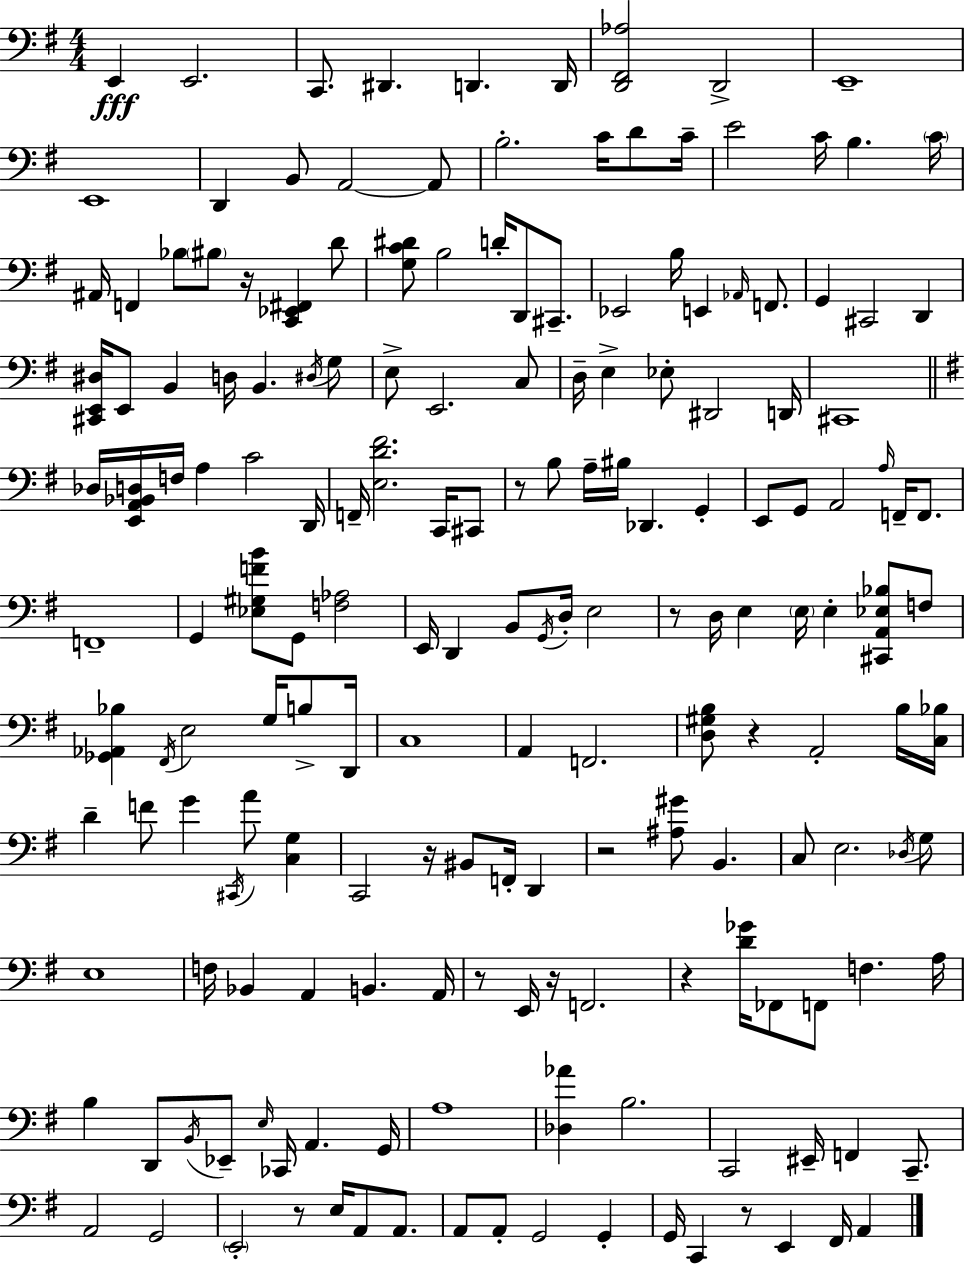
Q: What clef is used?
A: bass